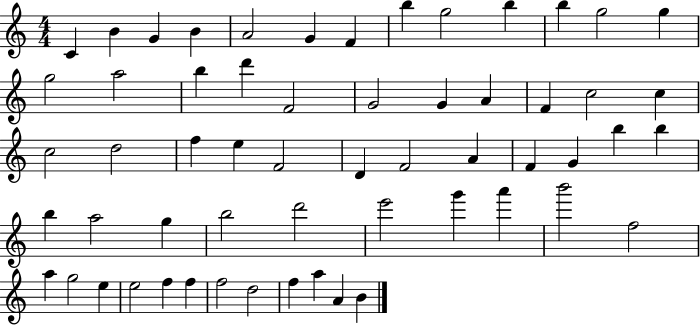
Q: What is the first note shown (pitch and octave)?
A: C4